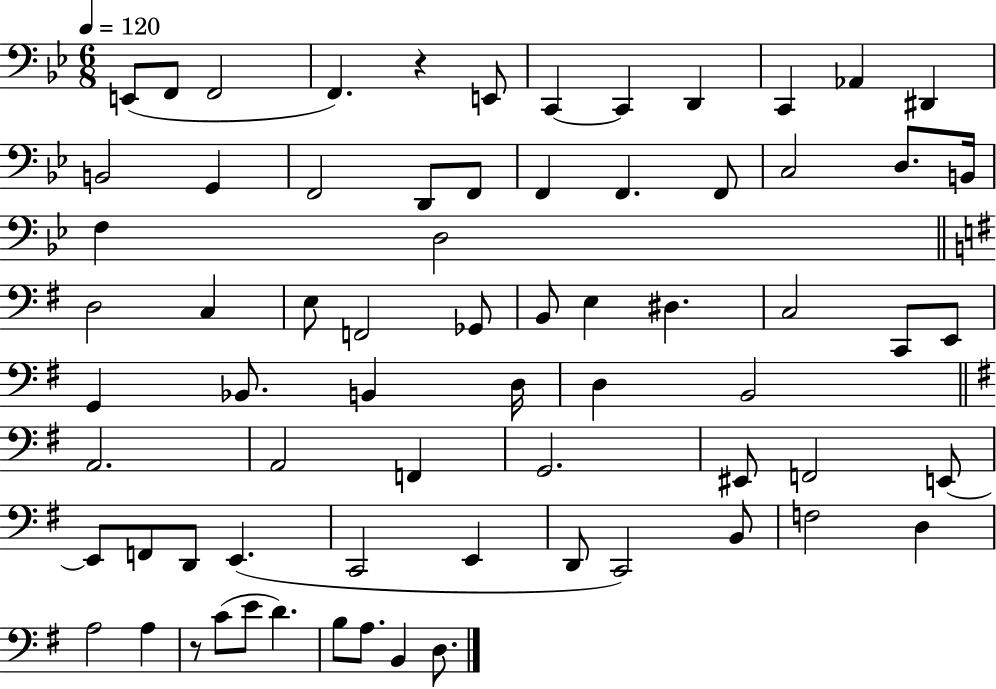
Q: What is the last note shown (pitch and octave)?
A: D3